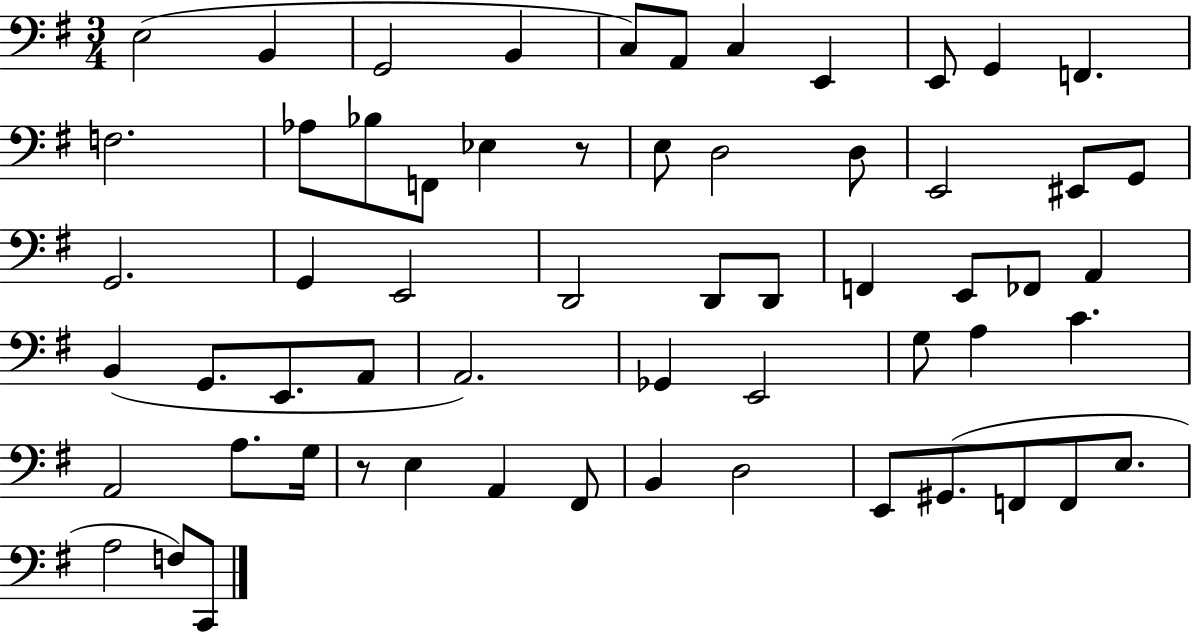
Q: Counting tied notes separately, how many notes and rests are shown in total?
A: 60